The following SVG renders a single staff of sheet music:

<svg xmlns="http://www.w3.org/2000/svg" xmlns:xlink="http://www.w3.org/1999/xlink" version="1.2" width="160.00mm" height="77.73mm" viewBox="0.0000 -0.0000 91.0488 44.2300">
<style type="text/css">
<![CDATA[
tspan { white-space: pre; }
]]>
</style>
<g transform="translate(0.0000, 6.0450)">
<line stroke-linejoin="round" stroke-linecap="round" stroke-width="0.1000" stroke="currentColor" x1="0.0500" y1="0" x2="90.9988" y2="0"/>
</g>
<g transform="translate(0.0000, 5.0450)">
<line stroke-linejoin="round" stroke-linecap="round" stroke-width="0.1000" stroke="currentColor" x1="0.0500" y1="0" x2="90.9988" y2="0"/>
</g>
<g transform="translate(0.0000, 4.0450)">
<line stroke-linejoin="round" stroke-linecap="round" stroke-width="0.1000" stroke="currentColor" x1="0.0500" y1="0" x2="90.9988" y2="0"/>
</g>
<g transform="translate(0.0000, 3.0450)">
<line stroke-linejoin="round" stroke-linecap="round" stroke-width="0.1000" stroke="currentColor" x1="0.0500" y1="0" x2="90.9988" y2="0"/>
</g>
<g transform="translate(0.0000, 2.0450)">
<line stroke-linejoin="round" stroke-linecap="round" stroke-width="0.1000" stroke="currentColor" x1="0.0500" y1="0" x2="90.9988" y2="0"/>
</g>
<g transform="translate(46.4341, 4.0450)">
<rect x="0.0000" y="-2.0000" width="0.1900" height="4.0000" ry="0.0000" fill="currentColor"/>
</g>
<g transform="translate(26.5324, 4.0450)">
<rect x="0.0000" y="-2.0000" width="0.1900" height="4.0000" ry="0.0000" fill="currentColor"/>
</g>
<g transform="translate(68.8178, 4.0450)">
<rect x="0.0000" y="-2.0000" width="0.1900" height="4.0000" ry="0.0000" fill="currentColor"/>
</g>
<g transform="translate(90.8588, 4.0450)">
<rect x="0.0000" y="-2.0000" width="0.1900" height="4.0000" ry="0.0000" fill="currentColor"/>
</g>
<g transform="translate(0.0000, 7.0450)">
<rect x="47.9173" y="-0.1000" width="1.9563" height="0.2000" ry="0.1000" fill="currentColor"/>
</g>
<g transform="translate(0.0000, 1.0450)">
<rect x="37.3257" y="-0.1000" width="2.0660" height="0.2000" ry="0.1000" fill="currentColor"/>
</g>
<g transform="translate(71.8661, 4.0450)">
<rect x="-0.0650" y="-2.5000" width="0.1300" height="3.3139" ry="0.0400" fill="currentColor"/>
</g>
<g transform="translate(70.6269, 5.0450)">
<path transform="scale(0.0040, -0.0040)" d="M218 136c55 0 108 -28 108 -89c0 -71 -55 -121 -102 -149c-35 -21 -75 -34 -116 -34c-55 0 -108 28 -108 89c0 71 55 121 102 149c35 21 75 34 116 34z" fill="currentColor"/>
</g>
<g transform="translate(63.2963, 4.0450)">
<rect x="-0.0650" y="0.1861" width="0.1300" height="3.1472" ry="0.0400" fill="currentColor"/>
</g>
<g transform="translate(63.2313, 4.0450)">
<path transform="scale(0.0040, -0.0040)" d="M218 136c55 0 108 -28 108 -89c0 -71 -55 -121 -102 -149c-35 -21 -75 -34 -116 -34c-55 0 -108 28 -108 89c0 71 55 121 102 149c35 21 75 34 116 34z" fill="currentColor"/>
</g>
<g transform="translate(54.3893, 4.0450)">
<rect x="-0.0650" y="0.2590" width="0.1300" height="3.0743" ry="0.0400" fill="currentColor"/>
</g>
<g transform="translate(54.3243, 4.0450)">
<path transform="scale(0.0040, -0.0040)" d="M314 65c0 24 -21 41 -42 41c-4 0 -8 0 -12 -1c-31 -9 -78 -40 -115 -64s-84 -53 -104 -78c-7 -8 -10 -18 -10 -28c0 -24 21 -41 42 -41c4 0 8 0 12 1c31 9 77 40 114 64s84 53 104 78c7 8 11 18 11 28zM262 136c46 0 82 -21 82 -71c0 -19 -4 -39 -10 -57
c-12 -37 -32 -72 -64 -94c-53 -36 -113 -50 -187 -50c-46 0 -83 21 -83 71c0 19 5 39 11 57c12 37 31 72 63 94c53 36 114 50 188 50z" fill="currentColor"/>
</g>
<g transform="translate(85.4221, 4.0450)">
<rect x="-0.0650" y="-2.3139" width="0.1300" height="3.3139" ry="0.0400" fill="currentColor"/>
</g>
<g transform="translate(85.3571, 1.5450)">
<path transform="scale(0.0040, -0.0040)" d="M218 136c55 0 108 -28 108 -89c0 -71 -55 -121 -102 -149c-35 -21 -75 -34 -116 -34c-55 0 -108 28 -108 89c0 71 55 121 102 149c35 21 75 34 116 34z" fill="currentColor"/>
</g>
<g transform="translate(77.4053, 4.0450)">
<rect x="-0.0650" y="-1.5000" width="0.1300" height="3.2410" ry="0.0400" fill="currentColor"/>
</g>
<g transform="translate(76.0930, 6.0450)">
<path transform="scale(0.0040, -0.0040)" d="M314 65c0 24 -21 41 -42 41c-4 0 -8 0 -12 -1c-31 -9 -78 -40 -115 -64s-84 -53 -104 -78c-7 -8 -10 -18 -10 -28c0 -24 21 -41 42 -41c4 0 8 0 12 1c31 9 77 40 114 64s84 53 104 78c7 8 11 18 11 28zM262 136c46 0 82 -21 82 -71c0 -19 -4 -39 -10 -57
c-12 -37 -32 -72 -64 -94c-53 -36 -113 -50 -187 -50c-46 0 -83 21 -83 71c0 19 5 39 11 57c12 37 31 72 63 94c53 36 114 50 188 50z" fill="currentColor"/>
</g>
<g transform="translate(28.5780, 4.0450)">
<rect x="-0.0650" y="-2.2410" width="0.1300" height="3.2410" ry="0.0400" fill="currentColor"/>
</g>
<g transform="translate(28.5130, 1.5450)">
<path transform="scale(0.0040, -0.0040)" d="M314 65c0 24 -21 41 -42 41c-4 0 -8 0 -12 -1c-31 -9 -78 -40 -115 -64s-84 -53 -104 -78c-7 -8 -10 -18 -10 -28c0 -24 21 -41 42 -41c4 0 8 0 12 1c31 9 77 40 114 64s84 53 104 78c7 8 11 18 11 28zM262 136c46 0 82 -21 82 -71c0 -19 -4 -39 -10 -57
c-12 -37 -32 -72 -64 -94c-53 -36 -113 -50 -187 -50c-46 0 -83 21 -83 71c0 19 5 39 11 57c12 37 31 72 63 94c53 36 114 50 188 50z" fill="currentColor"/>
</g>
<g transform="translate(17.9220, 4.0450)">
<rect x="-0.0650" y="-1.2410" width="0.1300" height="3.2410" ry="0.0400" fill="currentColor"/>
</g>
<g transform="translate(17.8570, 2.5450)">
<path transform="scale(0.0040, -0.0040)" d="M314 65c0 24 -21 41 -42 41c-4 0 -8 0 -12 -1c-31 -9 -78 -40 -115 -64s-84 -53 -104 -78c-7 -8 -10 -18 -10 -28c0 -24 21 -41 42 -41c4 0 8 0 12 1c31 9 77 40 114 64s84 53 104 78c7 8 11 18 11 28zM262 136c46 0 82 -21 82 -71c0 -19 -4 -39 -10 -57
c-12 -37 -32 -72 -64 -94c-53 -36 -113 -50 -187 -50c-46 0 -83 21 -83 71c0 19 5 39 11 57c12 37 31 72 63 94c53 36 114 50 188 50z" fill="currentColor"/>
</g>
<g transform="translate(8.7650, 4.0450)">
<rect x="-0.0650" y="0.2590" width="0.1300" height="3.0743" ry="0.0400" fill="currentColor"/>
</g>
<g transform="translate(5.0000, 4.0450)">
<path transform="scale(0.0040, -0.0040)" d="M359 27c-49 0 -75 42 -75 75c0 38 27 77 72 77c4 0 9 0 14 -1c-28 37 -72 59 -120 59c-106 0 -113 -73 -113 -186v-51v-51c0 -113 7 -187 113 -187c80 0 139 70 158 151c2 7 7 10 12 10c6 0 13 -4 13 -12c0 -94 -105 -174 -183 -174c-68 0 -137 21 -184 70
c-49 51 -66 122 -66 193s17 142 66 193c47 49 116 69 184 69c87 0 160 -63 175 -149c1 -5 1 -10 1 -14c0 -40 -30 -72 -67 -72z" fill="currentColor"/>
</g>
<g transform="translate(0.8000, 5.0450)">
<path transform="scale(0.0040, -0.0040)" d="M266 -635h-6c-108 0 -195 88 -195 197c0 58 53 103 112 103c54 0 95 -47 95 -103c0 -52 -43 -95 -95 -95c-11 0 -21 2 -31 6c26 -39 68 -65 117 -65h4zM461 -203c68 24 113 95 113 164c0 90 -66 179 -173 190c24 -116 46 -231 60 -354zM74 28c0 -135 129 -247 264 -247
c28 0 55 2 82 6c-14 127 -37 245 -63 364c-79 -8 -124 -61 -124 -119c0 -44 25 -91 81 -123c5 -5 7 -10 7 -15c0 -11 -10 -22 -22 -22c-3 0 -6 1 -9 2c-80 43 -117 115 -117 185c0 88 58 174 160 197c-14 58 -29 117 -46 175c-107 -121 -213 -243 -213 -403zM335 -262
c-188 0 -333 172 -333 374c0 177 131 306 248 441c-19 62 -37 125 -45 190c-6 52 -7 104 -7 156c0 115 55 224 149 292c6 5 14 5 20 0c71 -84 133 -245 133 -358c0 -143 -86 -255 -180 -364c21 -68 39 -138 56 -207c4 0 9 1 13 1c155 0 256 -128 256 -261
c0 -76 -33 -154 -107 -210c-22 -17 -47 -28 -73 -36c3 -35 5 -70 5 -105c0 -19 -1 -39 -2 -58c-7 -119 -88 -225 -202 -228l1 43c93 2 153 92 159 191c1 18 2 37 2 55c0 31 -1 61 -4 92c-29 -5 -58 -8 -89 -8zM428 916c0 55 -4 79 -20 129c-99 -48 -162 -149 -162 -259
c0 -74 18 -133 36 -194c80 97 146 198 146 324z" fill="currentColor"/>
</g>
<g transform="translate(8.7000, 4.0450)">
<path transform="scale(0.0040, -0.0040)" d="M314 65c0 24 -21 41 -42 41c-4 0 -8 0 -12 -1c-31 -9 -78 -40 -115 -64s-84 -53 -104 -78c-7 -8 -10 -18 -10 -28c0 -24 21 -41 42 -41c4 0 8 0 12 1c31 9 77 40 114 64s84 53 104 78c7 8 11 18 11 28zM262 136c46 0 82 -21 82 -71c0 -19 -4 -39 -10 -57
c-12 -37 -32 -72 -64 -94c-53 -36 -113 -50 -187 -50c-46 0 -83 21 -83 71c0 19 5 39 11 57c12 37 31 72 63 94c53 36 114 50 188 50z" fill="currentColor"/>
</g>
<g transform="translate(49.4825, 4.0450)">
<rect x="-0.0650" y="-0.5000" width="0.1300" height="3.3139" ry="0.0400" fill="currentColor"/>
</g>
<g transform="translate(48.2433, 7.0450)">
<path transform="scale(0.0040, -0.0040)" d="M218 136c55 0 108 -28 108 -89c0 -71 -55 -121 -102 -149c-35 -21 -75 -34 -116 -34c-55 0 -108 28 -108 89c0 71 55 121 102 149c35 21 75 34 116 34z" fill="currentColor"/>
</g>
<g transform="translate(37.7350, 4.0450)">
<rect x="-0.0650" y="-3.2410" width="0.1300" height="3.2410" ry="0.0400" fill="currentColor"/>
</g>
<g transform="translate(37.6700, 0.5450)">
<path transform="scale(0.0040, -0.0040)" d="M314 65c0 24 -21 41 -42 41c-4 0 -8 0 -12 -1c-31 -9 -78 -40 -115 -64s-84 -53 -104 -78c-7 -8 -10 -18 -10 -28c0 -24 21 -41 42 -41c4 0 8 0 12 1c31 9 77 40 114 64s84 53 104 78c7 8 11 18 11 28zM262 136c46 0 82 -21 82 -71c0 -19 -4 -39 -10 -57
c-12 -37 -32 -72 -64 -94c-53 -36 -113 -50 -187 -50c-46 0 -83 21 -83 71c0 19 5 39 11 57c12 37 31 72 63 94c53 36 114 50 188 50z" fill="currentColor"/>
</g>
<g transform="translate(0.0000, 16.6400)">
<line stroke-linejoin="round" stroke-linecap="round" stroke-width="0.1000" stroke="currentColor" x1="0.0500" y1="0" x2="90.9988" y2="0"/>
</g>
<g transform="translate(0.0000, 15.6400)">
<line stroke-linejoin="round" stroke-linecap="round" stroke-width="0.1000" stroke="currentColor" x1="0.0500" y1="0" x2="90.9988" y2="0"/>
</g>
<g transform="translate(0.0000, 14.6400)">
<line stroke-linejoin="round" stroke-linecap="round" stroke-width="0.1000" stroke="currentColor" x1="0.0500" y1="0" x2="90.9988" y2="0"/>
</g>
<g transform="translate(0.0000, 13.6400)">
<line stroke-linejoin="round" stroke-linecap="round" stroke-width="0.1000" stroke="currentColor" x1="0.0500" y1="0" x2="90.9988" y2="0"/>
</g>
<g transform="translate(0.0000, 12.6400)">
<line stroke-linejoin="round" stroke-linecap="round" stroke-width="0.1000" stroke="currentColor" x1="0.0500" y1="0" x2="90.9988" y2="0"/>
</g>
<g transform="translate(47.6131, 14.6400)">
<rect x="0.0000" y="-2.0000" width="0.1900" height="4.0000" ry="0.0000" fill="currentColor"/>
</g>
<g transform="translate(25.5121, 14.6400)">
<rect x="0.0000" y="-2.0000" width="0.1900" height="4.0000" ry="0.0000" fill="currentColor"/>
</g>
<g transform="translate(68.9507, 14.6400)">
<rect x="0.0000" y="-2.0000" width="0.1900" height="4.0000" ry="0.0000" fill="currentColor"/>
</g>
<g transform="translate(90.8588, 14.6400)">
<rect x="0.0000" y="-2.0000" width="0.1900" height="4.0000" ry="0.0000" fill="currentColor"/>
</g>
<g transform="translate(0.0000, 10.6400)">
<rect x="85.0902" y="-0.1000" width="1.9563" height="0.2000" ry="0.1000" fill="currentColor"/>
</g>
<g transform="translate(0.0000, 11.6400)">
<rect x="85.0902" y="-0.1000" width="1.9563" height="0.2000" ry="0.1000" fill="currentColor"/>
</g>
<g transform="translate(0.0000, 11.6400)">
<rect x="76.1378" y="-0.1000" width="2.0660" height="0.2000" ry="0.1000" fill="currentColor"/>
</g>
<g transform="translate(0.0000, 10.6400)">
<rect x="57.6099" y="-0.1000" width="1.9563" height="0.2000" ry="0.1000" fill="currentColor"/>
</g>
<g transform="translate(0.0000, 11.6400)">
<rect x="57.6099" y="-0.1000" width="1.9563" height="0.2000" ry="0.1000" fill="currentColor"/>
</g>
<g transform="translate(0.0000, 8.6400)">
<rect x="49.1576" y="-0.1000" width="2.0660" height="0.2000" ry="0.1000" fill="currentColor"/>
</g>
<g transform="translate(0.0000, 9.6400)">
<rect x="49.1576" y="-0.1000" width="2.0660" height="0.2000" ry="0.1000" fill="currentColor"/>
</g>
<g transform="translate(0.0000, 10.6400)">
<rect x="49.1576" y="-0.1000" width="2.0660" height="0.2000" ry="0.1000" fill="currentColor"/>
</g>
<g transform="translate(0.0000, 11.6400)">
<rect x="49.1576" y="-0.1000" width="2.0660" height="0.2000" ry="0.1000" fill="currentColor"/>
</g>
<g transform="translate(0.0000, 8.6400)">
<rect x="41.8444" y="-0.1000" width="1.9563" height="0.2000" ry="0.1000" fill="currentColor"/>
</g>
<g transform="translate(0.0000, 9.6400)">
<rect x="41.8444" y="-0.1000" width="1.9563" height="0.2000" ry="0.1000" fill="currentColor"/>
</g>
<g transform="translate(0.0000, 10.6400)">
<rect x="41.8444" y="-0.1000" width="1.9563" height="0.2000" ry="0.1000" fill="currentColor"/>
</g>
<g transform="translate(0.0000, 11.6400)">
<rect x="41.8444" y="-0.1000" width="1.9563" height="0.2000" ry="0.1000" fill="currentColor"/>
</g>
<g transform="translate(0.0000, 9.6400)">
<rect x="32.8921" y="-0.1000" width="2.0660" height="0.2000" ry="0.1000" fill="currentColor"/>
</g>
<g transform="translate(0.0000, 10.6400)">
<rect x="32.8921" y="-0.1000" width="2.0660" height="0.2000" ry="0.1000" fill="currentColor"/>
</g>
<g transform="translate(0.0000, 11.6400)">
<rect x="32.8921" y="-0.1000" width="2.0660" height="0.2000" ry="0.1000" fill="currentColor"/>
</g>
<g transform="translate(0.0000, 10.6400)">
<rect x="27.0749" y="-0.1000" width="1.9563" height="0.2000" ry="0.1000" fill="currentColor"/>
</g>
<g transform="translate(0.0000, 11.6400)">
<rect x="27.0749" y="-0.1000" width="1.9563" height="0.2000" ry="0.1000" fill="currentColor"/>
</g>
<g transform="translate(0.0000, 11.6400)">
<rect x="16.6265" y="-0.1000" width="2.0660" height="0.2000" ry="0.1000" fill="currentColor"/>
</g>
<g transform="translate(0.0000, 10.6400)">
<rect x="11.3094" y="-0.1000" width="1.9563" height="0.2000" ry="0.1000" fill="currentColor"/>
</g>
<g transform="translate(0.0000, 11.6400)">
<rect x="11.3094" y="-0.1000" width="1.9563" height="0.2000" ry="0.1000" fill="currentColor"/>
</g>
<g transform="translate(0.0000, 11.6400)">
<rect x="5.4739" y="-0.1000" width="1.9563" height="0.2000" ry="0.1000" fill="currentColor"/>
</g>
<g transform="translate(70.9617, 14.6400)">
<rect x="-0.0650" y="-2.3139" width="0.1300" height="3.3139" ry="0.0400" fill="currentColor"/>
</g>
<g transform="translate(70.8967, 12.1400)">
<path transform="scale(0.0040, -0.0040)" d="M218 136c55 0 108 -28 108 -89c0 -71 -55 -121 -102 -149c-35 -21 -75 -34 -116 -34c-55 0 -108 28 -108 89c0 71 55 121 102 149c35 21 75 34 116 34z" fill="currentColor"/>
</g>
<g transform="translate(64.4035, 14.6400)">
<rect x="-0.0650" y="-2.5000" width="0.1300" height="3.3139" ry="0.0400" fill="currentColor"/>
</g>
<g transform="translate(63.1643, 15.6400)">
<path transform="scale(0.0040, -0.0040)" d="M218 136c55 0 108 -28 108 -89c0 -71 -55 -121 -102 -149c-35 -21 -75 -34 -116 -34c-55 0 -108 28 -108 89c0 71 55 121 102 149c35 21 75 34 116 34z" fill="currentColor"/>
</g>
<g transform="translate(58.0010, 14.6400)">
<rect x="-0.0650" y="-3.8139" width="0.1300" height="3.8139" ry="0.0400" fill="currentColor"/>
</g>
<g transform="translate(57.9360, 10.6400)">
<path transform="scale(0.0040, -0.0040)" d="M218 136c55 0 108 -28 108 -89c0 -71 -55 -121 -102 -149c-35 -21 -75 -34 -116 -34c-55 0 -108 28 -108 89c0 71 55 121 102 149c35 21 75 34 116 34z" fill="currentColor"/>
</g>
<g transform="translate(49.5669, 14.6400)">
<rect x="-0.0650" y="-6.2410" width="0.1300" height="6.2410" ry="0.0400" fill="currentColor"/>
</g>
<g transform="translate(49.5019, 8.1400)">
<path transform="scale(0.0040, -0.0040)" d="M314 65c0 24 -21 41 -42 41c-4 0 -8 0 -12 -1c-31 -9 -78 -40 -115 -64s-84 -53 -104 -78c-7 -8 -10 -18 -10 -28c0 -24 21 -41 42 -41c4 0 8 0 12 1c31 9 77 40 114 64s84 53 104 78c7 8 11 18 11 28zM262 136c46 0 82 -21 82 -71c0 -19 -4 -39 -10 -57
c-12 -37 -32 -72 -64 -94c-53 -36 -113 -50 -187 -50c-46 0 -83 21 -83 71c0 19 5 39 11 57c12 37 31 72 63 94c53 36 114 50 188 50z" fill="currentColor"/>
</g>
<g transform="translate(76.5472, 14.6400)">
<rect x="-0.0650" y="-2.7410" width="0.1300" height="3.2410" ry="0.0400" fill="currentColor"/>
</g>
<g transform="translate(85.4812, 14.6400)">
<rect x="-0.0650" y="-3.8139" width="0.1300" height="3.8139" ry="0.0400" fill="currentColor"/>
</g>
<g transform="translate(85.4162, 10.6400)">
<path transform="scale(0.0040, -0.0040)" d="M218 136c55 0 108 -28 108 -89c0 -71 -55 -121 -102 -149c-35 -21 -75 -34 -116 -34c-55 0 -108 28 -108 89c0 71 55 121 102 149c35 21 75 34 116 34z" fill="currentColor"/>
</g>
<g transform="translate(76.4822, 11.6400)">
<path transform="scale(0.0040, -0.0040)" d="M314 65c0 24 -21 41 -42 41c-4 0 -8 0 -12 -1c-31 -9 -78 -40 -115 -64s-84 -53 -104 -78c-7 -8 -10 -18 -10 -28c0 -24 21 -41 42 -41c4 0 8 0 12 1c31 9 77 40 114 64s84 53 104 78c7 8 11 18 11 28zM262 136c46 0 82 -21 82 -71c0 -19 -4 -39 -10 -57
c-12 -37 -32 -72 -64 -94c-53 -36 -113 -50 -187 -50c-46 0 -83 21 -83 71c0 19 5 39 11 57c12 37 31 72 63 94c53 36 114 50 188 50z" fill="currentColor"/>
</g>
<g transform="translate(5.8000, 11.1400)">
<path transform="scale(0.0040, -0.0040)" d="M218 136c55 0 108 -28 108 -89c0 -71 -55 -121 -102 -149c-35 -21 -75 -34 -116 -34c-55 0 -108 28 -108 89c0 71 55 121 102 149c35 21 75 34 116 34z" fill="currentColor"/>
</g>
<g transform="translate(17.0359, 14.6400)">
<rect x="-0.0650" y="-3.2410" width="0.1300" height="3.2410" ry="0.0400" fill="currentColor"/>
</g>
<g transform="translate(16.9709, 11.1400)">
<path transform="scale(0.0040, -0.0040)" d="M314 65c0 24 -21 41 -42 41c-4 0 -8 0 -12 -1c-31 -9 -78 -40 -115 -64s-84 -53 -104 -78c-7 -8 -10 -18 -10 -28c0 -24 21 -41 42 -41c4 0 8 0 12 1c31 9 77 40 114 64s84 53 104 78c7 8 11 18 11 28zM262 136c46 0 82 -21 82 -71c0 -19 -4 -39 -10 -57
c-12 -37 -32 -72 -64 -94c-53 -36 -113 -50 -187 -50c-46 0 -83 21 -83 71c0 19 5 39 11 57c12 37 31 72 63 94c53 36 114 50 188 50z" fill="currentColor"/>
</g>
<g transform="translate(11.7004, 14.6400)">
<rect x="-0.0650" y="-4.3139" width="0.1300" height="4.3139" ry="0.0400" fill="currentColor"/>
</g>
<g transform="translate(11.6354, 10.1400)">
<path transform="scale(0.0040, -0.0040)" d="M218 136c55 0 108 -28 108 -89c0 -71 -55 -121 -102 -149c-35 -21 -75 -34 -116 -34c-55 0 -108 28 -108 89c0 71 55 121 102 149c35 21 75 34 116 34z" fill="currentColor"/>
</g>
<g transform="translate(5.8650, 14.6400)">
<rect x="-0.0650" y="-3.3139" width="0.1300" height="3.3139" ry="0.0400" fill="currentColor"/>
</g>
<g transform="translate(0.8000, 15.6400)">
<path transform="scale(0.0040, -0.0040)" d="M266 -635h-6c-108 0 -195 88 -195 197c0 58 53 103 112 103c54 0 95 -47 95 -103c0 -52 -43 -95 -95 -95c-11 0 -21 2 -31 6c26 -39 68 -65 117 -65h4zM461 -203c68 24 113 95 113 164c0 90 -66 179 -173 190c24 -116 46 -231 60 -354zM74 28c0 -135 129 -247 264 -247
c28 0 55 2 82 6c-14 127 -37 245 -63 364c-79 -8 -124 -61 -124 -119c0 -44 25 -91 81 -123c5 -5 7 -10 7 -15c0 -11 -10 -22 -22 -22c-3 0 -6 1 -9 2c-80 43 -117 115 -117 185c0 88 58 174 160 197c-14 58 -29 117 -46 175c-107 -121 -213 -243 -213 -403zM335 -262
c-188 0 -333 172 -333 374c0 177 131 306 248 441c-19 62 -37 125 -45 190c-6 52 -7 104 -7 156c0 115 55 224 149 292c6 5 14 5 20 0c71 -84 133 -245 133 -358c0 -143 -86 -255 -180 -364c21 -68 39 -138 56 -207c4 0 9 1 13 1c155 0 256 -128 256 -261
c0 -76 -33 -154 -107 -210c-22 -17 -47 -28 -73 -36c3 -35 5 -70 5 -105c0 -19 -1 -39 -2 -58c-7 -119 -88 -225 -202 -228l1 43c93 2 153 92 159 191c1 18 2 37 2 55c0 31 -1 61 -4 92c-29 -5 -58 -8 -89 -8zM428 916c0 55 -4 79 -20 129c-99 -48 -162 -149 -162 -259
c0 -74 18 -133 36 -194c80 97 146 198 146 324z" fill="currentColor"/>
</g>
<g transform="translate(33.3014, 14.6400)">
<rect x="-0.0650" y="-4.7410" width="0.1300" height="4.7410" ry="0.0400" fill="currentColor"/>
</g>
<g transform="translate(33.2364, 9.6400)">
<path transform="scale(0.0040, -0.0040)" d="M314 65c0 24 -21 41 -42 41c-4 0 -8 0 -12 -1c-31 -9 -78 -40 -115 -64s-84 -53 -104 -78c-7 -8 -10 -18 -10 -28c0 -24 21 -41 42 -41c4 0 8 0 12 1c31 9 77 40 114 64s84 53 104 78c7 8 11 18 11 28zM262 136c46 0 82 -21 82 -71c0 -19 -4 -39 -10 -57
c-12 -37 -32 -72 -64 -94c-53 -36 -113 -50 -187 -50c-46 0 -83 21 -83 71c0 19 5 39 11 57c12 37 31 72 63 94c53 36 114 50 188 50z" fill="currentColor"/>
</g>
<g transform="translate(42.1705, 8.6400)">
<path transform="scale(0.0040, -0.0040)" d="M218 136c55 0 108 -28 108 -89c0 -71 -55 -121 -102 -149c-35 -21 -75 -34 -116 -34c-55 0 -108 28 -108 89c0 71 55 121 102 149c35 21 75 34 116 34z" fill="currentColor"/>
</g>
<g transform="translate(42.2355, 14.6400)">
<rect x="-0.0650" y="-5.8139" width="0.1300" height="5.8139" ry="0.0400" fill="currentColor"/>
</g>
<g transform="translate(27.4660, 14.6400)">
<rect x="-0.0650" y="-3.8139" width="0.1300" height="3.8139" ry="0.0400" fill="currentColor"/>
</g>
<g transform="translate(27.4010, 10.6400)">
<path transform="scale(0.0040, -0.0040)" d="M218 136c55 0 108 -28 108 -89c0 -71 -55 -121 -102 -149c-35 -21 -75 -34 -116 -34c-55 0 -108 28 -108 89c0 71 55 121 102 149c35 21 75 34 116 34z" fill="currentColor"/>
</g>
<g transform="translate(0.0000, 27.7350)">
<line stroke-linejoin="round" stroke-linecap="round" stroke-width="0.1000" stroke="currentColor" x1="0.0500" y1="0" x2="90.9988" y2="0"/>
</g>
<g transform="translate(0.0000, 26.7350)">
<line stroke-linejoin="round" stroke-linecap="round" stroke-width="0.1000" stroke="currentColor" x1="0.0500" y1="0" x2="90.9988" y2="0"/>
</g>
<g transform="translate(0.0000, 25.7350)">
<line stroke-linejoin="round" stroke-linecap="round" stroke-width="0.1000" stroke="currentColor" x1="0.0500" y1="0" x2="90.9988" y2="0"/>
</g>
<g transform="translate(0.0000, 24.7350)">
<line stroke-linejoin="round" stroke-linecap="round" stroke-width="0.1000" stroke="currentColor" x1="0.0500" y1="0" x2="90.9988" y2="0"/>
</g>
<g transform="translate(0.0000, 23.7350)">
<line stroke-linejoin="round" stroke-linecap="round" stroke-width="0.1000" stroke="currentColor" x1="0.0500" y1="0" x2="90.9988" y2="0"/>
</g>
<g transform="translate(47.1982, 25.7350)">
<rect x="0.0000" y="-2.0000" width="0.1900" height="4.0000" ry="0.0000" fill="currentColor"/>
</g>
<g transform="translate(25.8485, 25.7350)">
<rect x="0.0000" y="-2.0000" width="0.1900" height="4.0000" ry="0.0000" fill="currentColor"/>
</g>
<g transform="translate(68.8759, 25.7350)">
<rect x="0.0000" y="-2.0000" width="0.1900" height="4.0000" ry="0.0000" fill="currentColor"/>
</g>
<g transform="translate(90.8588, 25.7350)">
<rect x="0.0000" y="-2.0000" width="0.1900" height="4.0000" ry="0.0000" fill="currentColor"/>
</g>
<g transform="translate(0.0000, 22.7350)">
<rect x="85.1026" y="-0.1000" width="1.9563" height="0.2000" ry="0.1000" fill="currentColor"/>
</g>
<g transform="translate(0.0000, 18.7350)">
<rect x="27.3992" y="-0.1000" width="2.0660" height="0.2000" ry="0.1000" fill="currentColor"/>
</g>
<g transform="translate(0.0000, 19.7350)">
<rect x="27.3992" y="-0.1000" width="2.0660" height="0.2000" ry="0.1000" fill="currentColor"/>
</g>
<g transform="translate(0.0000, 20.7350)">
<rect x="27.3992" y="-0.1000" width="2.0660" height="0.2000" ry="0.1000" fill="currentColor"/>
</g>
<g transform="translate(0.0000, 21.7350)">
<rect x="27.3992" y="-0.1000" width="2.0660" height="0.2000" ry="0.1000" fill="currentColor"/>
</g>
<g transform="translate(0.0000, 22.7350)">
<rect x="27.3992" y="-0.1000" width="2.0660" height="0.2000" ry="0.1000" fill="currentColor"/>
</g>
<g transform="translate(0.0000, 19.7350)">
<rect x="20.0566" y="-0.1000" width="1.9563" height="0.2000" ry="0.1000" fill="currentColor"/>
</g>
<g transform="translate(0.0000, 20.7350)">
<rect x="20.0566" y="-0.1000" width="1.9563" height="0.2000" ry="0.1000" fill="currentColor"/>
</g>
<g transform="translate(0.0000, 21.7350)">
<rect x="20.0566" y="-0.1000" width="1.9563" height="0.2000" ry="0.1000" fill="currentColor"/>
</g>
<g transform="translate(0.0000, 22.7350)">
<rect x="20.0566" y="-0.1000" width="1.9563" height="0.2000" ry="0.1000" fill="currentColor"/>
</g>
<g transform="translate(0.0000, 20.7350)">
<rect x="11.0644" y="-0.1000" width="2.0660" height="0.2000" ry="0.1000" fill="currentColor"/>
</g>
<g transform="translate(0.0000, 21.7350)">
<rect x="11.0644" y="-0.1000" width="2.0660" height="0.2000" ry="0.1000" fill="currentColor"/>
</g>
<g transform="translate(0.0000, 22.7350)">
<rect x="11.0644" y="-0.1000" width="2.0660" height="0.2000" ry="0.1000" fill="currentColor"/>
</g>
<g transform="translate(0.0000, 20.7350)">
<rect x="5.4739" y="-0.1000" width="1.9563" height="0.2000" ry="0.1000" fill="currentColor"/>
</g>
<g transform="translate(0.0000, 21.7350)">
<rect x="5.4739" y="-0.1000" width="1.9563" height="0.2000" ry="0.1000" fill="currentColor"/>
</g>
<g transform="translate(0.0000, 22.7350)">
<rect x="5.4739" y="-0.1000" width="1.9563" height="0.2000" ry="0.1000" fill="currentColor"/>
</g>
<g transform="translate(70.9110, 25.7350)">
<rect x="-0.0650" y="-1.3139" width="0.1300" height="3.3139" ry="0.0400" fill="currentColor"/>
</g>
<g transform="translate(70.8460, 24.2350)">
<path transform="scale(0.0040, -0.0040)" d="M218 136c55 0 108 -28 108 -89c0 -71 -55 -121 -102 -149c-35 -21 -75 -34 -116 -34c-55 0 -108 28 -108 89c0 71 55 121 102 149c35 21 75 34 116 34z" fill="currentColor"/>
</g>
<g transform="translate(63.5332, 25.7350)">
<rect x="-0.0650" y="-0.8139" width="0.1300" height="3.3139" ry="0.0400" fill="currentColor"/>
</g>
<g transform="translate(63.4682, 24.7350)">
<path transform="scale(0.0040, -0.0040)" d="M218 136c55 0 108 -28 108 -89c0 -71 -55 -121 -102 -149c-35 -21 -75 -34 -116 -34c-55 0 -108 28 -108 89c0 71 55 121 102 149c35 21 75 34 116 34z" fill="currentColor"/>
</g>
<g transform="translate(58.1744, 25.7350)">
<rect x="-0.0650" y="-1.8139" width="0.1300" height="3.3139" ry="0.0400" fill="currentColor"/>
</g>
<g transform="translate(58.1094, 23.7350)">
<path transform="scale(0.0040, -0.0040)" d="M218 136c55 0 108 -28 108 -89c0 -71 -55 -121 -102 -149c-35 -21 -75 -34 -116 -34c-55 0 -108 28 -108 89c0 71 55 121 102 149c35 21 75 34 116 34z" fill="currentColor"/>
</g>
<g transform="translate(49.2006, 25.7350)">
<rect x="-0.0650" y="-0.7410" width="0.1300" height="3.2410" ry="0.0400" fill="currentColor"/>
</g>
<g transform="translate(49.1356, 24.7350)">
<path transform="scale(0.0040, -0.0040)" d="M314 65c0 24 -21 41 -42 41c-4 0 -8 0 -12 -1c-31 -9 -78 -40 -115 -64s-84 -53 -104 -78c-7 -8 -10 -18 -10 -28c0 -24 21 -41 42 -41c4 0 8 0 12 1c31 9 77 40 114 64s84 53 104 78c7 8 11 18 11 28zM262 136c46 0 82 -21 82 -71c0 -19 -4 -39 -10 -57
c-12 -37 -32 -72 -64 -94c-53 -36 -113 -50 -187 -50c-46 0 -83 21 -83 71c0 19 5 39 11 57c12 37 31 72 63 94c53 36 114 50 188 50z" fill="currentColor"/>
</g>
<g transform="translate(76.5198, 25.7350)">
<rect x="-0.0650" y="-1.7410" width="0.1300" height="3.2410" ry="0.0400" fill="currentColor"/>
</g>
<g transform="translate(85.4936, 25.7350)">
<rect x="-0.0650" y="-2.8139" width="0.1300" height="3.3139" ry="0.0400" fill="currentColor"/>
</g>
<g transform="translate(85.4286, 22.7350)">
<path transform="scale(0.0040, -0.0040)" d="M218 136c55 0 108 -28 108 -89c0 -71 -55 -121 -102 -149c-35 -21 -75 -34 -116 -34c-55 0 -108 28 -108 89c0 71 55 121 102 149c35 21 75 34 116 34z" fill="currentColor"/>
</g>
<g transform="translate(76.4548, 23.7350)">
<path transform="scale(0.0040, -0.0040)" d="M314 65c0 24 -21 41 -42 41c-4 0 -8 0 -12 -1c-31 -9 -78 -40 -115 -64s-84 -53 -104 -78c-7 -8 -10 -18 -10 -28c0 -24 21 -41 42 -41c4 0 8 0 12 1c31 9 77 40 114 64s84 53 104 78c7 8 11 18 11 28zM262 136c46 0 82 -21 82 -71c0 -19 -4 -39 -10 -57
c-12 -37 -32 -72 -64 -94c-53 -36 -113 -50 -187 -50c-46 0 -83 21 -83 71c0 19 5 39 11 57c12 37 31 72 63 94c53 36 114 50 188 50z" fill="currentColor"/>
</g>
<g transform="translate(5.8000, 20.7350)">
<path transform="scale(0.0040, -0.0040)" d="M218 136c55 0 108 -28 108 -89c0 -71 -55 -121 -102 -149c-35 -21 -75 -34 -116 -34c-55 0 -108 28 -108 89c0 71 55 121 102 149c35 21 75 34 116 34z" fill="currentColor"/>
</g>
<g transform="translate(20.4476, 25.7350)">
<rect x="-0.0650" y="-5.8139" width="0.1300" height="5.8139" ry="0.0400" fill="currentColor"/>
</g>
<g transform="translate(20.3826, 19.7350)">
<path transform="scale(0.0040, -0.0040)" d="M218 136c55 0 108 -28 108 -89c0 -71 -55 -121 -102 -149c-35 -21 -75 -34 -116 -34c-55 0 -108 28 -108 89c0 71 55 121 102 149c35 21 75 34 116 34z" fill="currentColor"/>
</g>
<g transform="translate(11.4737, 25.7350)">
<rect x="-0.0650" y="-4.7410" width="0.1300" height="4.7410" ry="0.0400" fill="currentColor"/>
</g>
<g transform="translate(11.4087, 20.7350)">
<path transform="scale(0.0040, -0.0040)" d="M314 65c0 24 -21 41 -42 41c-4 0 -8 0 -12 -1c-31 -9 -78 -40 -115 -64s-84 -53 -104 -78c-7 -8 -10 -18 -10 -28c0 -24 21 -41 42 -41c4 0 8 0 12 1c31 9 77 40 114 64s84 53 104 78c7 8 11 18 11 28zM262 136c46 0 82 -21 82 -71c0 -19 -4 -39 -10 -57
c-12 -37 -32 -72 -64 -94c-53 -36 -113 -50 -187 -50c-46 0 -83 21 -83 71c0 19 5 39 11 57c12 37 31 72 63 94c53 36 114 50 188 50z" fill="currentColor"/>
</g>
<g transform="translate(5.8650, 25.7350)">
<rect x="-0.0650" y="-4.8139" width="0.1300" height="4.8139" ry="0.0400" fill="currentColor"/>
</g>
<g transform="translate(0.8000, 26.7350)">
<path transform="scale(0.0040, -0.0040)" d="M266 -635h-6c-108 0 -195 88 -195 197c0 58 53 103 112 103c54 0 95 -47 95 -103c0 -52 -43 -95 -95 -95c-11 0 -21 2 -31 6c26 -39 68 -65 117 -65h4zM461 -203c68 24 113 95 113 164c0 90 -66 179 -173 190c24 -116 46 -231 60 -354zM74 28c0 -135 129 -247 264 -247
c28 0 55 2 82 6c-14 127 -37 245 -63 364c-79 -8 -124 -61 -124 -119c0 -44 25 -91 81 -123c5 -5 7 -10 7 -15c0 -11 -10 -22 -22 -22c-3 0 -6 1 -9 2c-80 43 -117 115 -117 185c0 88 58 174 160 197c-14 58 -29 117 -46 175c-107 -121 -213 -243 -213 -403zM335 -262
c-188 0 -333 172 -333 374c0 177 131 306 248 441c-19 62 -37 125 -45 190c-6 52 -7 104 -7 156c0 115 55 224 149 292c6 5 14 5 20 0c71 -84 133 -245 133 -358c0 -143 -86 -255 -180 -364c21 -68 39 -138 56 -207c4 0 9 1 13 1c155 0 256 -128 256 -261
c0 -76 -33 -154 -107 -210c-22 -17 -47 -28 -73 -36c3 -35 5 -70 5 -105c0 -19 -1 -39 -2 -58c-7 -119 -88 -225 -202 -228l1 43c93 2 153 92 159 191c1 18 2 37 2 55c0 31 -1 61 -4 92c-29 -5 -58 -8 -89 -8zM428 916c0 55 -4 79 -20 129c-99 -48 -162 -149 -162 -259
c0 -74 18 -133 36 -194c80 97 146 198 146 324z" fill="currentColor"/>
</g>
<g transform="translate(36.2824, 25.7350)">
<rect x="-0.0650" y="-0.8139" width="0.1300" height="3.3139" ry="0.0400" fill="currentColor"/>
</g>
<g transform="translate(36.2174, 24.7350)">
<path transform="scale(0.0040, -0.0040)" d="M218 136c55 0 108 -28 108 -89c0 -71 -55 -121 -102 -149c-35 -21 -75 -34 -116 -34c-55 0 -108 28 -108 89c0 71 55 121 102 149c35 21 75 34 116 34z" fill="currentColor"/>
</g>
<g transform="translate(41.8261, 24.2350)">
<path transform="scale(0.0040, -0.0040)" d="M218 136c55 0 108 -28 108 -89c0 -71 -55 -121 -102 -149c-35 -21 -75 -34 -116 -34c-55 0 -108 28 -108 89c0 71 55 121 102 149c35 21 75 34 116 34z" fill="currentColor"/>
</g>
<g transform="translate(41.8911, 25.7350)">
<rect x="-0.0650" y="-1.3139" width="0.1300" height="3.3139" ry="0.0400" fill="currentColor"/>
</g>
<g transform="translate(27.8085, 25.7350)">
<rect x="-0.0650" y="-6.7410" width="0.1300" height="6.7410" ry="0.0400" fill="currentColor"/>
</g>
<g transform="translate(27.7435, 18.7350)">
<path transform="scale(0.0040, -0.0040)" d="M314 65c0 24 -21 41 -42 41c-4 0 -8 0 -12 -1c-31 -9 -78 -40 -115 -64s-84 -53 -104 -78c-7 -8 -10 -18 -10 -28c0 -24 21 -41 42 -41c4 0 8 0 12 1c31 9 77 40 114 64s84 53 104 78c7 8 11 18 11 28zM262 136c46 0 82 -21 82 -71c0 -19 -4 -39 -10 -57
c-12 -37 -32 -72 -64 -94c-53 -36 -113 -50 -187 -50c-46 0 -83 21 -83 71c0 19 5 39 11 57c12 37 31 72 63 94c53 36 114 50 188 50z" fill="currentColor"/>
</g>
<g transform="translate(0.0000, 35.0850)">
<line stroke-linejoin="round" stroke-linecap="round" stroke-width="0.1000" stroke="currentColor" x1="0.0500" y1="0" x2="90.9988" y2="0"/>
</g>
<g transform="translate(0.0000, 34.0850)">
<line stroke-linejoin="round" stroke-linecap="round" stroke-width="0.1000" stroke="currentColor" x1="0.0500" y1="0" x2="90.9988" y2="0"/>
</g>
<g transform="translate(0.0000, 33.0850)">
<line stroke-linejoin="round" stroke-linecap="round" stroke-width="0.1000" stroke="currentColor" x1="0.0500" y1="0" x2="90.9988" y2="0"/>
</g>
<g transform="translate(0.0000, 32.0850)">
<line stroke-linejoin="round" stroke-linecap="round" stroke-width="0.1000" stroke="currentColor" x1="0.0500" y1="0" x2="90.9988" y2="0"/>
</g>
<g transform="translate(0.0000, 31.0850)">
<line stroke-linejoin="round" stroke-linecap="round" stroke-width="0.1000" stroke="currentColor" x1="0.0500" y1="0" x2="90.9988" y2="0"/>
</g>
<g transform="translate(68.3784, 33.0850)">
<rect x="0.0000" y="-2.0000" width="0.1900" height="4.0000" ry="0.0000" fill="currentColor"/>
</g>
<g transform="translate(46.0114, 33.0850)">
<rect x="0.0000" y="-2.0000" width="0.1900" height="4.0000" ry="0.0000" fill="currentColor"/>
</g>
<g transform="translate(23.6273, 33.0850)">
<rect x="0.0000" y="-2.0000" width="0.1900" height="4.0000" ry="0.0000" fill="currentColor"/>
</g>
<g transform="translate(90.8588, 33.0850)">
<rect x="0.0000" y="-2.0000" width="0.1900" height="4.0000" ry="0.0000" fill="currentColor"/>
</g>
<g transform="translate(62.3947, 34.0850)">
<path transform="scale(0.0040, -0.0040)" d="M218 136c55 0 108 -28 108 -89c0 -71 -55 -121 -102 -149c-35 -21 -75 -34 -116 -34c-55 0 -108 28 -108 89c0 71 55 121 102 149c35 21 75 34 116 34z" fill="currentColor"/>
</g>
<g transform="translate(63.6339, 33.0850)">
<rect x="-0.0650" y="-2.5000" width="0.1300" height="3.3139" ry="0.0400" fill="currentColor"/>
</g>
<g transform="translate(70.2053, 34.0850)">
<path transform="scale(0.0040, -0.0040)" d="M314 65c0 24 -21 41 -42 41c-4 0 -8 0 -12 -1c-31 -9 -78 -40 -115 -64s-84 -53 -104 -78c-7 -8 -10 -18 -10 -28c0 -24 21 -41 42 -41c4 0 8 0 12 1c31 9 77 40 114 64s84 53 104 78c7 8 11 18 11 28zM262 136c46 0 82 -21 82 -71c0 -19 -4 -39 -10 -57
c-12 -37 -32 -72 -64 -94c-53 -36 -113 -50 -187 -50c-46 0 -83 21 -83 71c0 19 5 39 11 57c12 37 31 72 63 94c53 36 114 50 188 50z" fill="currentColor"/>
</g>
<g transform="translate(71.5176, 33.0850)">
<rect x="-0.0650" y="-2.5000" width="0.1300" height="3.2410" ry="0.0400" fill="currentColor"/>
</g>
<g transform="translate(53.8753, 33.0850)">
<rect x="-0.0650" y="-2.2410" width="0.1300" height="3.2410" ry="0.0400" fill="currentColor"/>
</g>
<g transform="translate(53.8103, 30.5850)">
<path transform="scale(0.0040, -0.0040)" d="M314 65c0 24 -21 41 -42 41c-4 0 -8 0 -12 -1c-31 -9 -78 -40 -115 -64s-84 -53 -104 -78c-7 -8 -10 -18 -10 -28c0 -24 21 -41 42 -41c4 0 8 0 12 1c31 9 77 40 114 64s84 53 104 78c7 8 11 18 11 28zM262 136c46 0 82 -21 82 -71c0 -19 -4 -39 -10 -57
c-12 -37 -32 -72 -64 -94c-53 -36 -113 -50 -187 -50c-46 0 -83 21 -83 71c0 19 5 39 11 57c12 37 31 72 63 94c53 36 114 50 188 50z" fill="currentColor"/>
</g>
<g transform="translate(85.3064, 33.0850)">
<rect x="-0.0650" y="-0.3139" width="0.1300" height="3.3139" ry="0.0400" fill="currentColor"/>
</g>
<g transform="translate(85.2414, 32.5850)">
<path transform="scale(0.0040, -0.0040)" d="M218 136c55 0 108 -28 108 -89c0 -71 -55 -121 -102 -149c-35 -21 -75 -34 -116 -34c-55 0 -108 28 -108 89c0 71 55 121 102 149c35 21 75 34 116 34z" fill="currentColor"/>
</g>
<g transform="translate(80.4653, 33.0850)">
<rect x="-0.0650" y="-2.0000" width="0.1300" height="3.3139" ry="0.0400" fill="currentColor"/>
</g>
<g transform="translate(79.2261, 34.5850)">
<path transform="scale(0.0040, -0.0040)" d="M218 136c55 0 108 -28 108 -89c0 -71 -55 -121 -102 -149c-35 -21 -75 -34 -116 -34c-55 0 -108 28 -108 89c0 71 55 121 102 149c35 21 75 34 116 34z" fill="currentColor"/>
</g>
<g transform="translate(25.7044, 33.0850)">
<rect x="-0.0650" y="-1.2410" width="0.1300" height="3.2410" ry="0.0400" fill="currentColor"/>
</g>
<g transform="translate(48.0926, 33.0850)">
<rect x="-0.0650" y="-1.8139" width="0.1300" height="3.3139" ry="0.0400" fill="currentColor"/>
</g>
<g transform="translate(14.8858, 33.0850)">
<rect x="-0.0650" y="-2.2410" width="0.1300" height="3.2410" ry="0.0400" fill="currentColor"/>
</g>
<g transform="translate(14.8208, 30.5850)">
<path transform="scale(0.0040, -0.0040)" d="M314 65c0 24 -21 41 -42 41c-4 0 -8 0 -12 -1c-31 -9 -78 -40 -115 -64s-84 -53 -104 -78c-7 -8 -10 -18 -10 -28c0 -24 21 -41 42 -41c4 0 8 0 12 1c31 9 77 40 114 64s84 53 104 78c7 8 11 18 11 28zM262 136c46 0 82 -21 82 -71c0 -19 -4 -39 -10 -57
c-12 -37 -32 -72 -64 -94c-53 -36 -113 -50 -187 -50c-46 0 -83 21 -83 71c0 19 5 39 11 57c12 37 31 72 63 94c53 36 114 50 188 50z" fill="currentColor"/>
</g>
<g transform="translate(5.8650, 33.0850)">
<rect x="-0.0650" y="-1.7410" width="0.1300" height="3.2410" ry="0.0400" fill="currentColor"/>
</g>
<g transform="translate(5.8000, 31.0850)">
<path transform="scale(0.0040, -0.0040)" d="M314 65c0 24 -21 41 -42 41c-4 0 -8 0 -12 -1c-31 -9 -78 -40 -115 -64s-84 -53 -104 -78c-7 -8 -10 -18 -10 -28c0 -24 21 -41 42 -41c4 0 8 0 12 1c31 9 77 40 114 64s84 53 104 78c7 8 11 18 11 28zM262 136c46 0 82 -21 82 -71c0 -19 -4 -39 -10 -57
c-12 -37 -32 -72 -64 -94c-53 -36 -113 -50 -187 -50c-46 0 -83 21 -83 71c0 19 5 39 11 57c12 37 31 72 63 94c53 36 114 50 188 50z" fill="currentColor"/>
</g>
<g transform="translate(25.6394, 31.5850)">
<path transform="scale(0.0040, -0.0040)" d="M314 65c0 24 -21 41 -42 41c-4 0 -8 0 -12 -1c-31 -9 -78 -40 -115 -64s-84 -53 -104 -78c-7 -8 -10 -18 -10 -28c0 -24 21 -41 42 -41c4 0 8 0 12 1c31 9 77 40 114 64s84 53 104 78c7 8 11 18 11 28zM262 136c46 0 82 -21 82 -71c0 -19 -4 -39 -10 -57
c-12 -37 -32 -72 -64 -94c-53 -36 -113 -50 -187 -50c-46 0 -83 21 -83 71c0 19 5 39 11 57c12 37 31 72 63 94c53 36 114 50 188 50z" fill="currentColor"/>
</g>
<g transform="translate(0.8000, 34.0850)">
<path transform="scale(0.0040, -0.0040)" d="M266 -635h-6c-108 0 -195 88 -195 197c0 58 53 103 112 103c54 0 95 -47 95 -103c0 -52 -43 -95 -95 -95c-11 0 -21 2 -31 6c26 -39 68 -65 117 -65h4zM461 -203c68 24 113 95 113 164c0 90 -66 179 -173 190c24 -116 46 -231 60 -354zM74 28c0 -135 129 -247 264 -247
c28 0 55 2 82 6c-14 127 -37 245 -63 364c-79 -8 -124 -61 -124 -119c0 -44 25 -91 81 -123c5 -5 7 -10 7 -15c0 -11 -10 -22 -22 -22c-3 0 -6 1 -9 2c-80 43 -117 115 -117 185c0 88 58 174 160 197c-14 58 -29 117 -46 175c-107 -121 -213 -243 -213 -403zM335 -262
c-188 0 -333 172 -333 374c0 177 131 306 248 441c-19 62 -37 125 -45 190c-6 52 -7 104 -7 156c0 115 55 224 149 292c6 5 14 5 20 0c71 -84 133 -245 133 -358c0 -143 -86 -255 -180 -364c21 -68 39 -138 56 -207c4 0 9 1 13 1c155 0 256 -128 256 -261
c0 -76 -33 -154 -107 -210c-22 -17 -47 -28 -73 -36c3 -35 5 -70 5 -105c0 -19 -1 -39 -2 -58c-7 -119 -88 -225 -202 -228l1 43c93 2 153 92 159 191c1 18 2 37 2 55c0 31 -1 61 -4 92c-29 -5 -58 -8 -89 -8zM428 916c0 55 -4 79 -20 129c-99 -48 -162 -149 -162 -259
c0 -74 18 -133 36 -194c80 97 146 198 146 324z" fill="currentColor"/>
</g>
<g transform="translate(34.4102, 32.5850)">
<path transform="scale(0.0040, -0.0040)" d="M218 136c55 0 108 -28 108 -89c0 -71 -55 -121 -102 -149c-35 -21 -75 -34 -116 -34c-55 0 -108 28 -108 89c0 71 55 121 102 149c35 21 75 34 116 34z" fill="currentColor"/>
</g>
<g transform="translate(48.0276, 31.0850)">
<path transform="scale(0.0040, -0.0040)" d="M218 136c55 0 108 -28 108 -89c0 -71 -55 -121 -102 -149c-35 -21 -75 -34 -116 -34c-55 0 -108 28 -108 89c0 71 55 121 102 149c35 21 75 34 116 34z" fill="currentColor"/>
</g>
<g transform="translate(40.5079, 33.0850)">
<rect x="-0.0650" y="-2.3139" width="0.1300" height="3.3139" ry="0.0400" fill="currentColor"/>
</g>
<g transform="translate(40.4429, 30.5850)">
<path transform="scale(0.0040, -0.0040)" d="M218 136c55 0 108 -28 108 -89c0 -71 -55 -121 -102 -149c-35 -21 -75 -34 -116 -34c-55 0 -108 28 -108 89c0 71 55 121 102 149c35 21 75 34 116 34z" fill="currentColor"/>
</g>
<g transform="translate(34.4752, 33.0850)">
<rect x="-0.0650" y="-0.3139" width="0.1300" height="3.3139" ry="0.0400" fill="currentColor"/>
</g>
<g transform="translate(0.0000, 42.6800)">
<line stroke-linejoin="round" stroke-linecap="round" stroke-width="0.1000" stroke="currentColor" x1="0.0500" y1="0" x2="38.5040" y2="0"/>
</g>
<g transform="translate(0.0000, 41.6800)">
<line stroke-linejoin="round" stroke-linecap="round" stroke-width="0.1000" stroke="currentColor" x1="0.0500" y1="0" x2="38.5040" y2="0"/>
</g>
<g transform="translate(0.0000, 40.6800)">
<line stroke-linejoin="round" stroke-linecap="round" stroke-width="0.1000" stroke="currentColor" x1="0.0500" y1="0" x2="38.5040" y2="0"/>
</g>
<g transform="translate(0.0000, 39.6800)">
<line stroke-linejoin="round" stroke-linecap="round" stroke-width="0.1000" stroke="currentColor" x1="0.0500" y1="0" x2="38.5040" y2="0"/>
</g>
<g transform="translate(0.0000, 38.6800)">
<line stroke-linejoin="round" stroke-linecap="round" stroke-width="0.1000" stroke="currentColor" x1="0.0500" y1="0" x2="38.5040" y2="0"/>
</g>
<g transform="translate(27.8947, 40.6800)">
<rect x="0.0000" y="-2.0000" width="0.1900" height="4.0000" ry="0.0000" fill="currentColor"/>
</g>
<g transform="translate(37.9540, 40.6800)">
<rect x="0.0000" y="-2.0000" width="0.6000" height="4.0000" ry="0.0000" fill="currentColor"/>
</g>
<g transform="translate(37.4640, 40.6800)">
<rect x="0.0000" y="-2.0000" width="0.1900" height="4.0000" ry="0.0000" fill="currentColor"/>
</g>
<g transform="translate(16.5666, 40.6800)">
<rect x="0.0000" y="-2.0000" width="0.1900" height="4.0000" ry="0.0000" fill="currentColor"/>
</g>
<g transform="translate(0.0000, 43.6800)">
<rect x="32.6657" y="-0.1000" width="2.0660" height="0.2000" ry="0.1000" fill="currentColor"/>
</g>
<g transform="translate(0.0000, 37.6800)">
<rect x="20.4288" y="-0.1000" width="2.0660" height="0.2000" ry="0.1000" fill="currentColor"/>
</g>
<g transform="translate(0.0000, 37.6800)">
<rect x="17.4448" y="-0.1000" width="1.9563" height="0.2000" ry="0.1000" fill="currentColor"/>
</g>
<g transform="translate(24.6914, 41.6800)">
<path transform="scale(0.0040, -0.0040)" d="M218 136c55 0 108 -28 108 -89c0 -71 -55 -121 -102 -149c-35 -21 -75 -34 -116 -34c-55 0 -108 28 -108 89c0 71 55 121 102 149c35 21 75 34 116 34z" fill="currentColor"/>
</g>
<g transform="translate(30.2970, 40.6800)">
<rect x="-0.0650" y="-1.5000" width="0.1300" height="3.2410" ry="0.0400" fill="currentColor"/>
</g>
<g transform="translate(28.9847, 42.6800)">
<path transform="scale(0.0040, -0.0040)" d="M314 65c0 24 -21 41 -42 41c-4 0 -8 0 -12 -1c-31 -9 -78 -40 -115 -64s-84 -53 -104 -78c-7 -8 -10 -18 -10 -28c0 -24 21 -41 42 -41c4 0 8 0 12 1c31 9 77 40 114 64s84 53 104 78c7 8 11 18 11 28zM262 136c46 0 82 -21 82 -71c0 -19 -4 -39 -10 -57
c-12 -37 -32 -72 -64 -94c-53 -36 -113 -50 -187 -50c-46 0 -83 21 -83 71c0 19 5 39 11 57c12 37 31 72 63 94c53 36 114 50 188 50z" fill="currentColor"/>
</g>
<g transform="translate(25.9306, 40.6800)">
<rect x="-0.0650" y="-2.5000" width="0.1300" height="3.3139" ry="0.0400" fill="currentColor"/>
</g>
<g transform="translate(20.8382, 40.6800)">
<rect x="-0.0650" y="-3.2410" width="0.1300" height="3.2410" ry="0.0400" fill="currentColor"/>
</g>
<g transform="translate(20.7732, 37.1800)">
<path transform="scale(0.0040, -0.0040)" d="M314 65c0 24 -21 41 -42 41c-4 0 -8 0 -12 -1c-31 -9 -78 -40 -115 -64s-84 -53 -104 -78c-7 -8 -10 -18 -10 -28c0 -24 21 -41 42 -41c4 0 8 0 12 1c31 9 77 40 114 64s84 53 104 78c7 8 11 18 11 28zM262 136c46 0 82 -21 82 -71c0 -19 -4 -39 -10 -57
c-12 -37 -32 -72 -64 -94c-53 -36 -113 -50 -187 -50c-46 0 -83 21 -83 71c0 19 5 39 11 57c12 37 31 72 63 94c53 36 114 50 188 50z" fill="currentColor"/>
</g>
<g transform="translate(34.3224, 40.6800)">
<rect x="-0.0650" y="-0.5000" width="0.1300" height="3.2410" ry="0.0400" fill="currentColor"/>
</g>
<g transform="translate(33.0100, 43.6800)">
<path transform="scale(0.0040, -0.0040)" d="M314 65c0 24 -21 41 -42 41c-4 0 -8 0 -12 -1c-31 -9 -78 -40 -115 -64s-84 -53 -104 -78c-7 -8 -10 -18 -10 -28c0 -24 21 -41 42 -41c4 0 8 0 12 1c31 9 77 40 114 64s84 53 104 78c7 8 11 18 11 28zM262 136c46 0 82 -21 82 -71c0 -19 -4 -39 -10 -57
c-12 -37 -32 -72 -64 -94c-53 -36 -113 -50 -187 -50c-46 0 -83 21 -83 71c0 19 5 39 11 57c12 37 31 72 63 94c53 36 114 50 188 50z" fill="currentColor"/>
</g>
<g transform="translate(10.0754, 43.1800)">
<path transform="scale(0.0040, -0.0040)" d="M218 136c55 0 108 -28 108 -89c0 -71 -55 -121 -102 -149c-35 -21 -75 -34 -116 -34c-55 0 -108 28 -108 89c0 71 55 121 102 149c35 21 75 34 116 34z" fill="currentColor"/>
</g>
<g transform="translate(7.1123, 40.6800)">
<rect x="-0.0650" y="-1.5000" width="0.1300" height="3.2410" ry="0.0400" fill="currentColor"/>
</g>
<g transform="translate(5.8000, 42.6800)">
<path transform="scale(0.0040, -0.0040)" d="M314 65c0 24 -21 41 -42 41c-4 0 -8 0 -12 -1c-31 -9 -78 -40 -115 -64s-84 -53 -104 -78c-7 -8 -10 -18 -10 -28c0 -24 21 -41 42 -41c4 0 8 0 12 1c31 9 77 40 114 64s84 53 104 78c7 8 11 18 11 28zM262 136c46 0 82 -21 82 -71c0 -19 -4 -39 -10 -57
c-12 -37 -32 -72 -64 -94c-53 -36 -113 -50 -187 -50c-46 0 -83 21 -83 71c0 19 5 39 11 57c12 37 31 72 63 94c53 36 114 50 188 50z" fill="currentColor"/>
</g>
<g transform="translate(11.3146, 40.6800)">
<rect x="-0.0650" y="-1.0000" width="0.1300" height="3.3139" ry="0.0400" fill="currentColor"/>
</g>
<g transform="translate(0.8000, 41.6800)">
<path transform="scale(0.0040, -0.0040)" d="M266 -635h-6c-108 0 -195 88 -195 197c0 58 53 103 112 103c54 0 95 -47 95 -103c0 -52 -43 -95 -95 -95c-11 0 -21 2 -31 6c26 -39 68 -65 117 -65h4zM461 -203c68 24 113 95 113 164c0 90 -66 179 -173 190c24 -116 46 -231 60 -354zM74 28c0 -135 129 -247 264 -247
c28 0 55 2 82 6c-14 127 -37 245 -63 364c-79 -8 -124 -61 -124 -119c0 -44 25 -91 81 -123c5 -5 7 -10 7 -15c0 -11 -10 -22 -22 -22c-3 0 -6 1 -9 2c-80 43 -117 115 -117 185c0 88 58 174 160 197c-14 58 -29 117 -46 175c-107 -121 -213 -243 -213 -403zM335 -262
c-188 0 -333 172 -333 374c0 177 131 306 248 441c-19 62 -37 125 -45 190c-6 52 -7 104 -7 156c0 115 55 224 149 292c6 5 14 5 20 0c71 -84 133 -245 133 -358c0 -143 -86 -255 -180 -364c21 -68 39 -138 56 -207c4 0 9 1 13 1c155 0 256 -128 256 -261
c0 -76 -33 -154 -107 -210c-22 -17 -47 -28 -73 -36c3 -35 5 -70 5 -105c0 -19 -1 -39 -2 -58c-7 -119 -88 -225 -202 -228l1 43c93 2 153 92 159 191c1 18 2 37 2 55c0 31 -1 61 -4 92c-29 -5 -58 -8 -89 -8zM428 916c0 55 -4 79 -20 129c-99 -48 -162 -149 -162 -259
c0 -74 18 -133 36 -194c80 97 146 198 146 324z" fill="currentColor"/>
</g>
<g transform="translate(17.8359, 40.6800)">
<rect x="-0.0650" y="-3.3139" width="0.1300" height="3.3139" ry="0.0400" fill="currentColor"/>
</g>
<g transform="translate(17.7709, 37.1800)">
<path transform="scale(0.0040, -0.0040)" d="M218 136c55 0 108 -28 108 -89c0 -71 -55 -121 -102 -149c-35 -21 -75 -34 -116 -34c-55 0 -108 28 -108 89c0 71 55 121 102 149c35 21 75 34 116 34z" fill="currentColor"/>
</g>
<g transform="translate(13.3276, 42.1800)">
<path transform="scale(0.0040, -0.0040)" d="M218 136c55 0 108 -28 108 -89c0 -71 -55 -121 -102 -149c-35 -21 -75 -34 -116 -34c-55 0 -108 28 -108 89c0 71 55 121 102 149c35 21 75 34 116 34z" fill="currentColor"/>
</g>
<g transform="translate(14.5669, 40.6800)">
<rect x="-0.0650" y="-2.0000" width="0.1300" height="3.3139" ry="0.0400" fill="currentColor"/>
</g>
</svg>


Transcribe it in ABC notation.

X:1
T:
M:C
L:1/8
K:C
B4 e4 | g4 b4 | C2 B4 B2 | G2 E4 g2 |
b2 d'2 b4 | c'2 e'4 g'2 | a'4 c'2 G2 | g2 a4 c'2 |
e'2 e'4 g'2 | b'4 d2 e2 | d4 f2 d2 | e2 f4 a2 |
f4 g4 | e4 c2 g2 | f2 g4 G2 | G4 F2 c2 |
E4 D2 F2 | b2 b4 G2 | E4 C4 |]